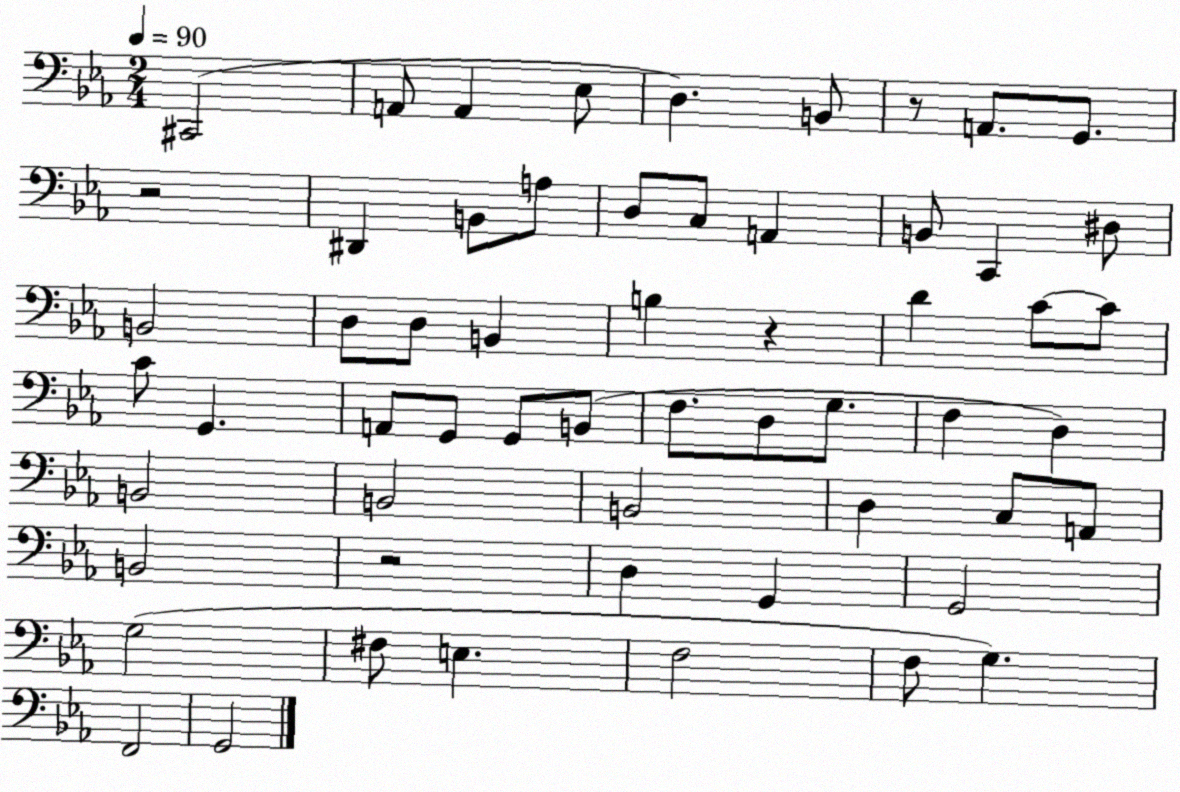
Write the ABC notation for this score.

X:1
T:
M:2/4
L:1/8
Q:1/4=90
K:Eb clef=bass
(^C,,4 | =A,, =A,,2 E, | D,3) =B,, | z =A,,3/2 G,,3/2 |
z4 | ^D,,2 =B,, =A, | D, C, =A,,2 | =B,, C,,2 ^D, |
=B,,4 | D, D, =B,,2 | =B,2 z2 | D2 C- C |
C G,,3 | =A,, G,, G,, (=B,, | F,3/2 D, G,3/2 | F,2 D,2) |
=B,,4 | =B,,4 | =B,,4 | D,2 C, =A,, |
=B,,4 | z4 | D,2 G,,2 | G,,4 |
(G,4 | ^F, =E,3 | F,4 | F, G,3) |
F,,4 | G,,4 |]